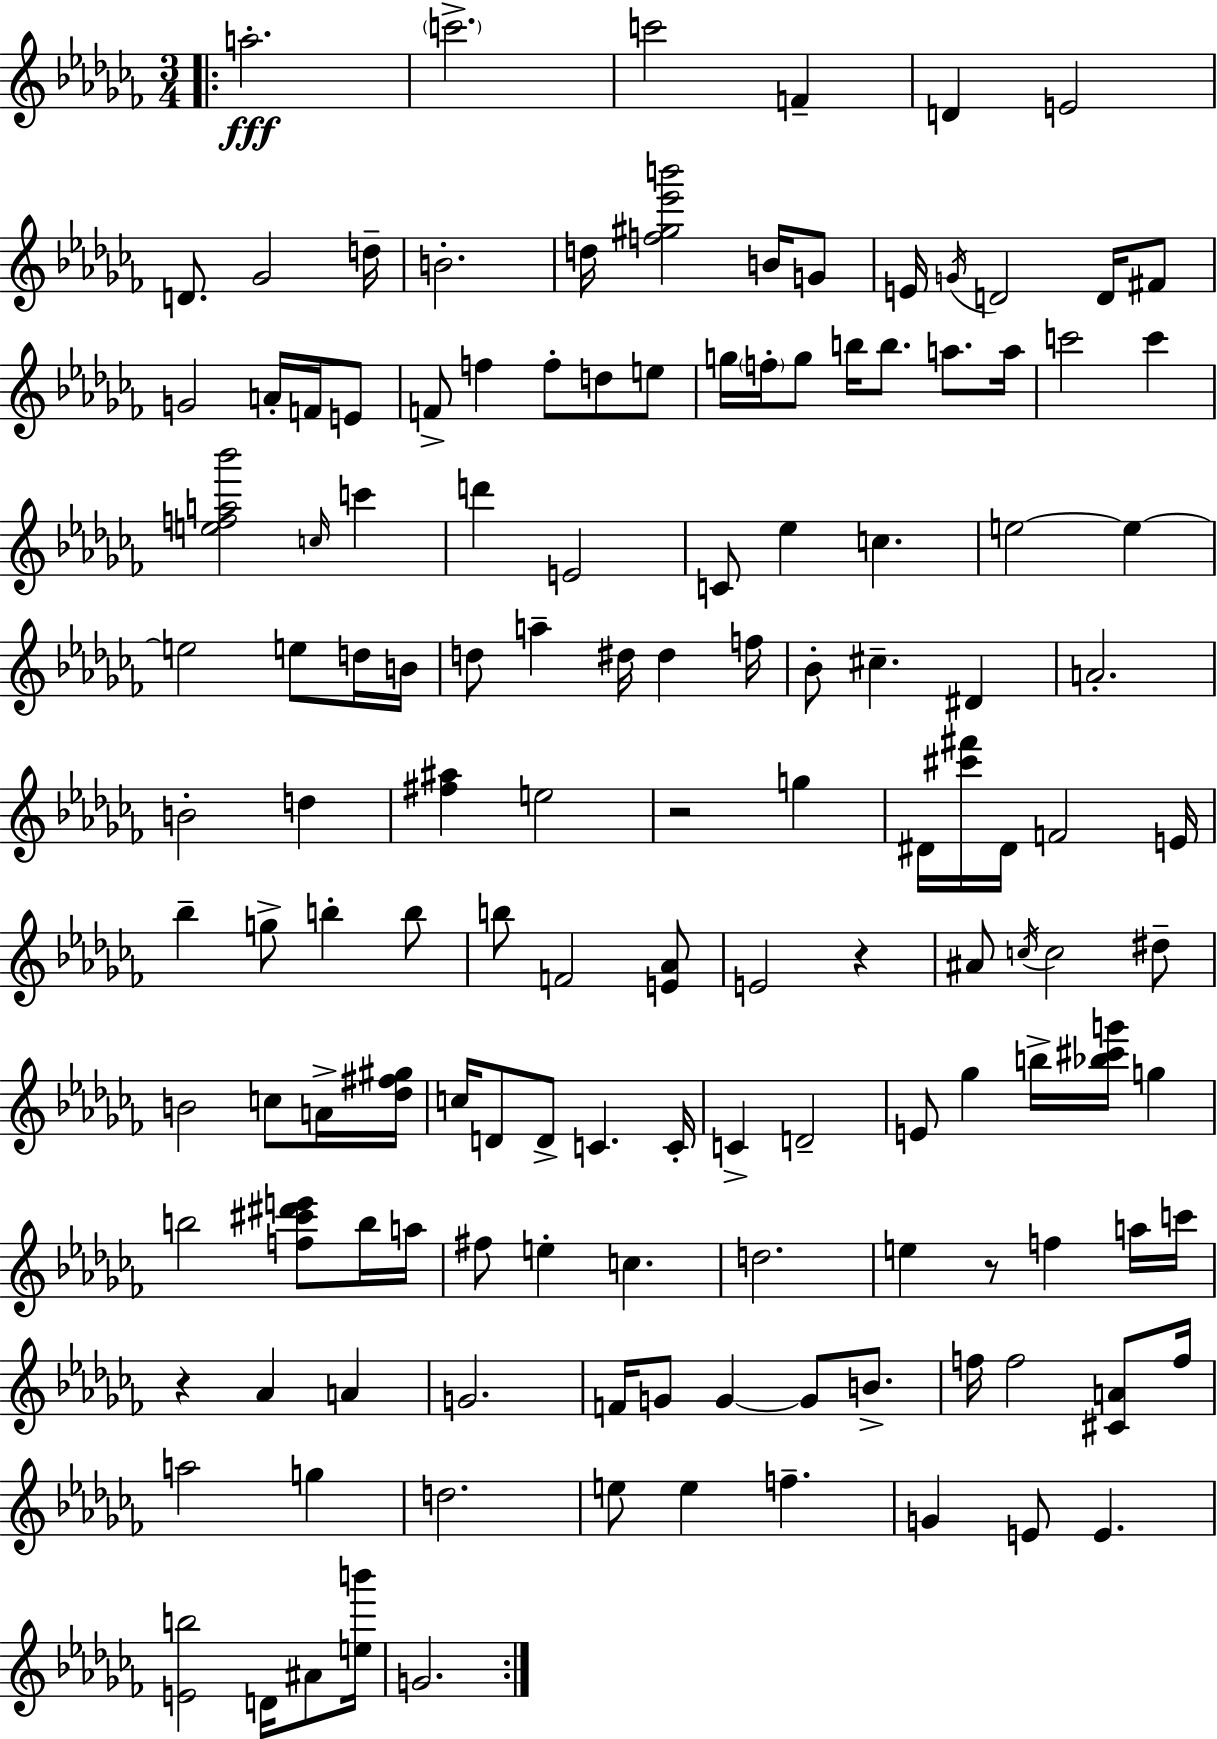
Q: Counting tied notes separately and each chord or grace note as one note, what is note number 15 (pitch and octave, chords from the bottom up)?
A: E4